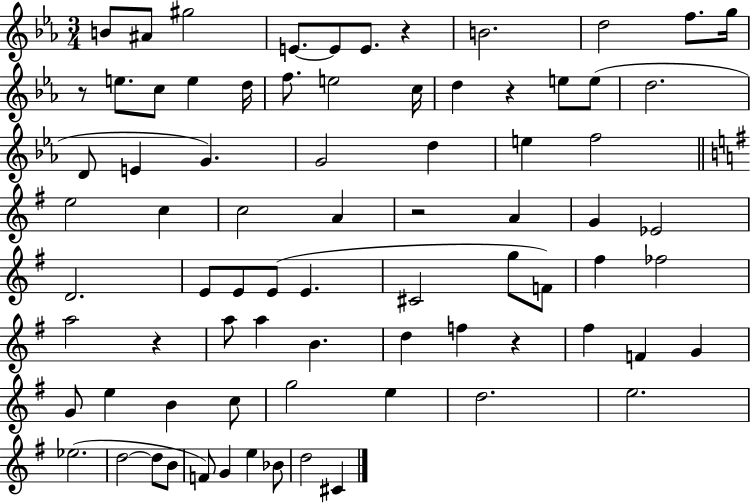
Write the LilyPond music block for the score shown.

{
  \clef treble
  \numericTimeSignature
  \time 3/4
  \key ees \major
  b'8 ais'8 gis''2 | e'8.~ e'8 e'8. r4 | b'2. | d''2 f''8. g''16 | \break r8 e''8. c''8 e''4 d''16 | f''8. e''2 c''16 | d''4 r4 e''8 e''8( | d''2. | \break d'8 e'4 g'4.) | g'2 d''4 | e''4 f''2 | \bar "||" \break \key e \minor e''2 c''4 | c''2 a'4 | r2 a'4 | g'4 ees'2 | \break d'2. | e'8 e'8 e'8( e'4. | cis'2 g''8 f'8) | fis''4 fes''2 | \break a''2 r4 | a''8 a''4 b'4. | d''4 f''4 r4 | fis''4 f'4 g'4 | \break g'8 e''4 b'4 c''8 | g''2 e''4 | d''2. | e''2. | \break ees''2.( | d''2~ d''8 b'8 | f'8) g'4 e''4 bes'8 | d''2 cis'4 | \break \bar "|."
}